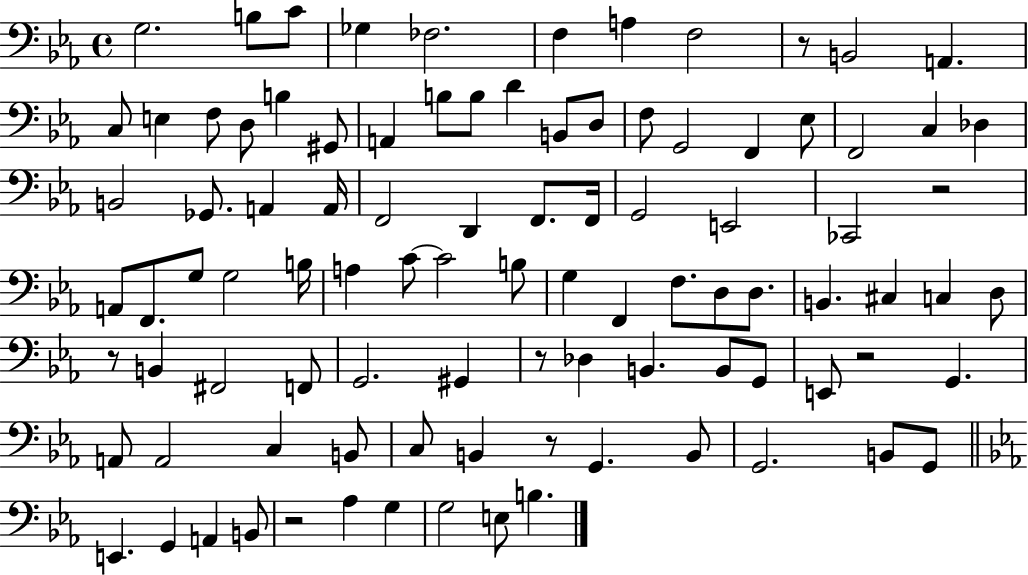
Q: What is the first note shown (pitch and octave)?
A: G3